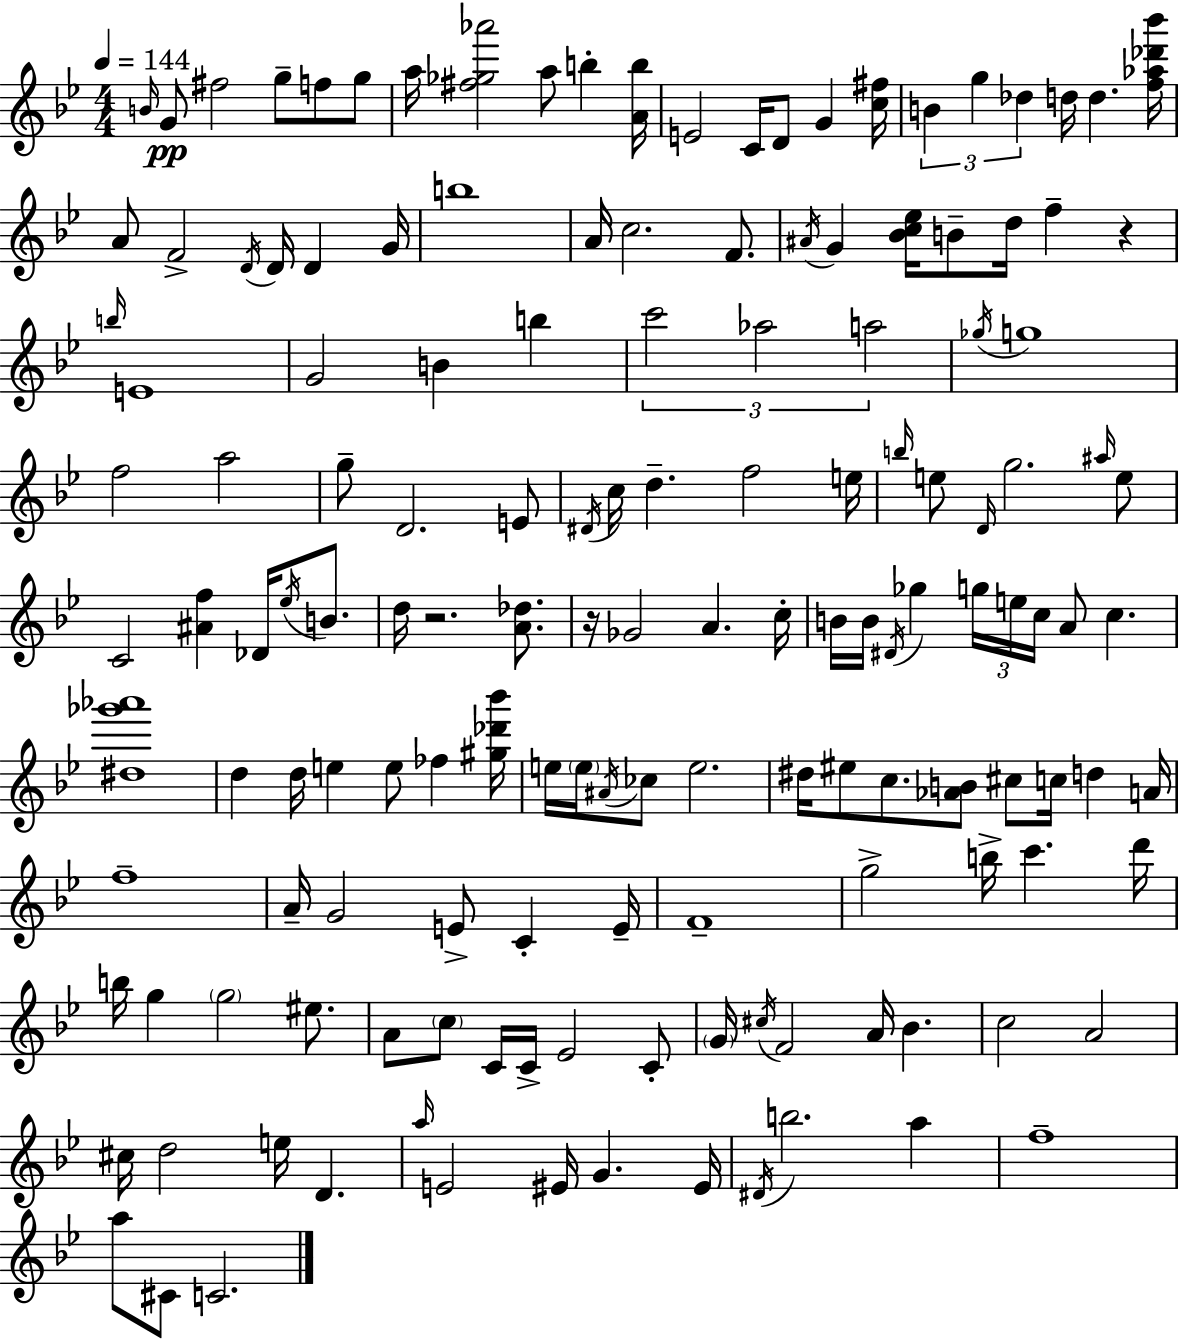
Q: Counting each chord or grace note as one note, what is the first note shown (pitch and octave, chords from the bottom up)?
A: B4